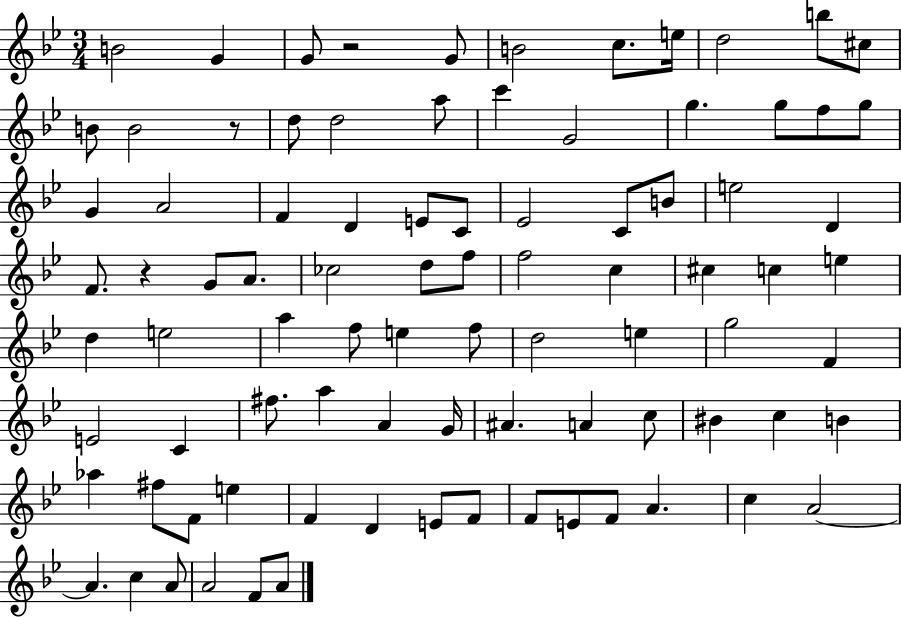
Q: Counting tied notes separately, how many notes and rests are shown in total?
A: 88